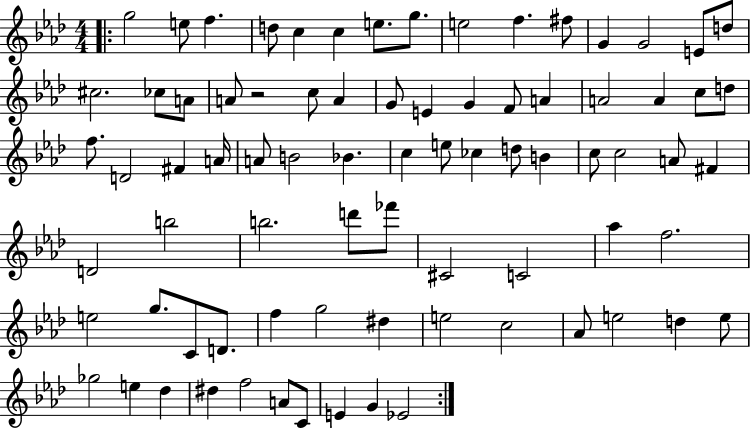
{
  \clef treble
  \numericTimeSignature
  \time 4/4
  \key aes \major
  \repeat volta 2 { \bar ".|:" g''2 e''8 f''4. | d''8 c''4 c''4 e''8. g''8. | e''2 f''4. fis''8 | g'4 g'2 e'8 d''8 | \break cis''2. ces''8 a'8 | a'8 r2 c''8 a'4 | g'8 e'4 g'4 f'8 a'4 | a'2 a'4 c''8 d''8 | \break f''8. d'2 fis'4 a'16 | a'8 b'2 bes'4. | c''4 e''8 ces''4 d''8 b'4 | c''8 c''2 a'8 fis'4 | \break d'2 b''2 | b''2. d'''8 fes'''8 | cis'2 c'2 | aes''4 f''2. | \break e''2 g''8. c'8 d'8. | f''4 g''2 dis''4 | e''2 c''2 | aes'8 e''2 d''4 e''8 | \break ges''2 e''4 des''4 | dis''4 f''2 a'8 c'8 | e'4 g'4 ees'2 | }
}